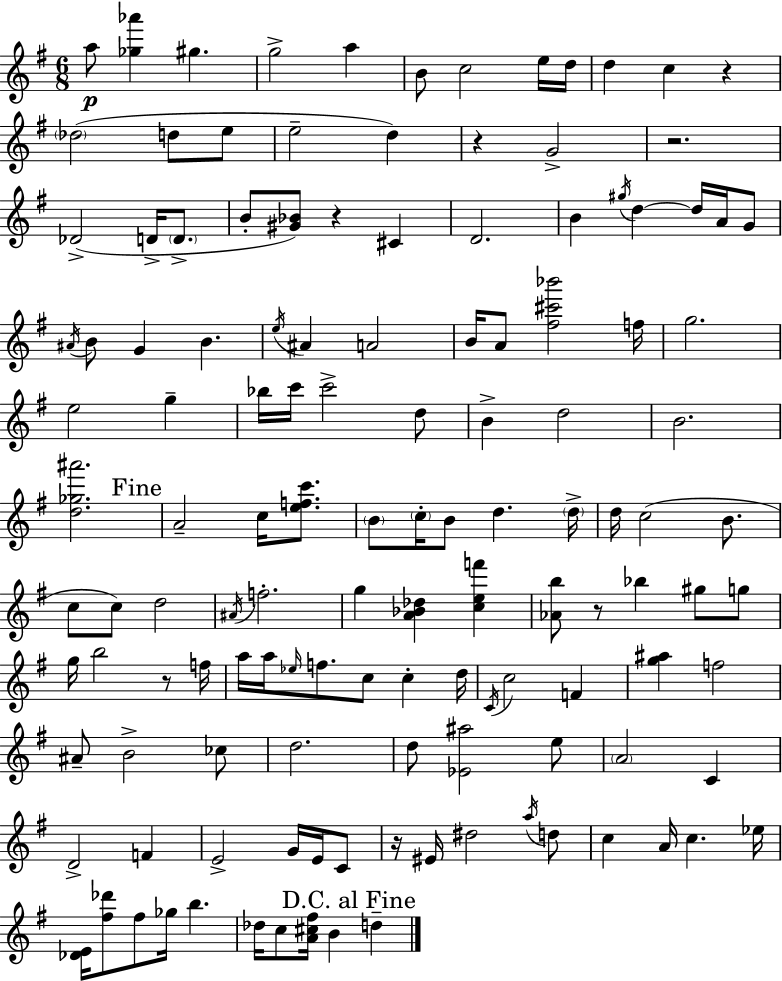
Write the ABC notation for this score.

X:1
T:
M:6/8
L:1/8
K:Em
!p!a [_g_a']2 ^g3 | !accent!g4 a2 | B c4 e/2 d/2 | d2 c2 z2 |
(_d4 =d e | !tenuto!e4 d2) | z2 !accent!G4 | z6 |
(!accent!_D4 !accent!=D/2 !accent!=D3/2 | .B [^G_B]) z2 ^C2 | D6 | B2 {/^g/2} d2- d/2 A/2 =G |
{/^A/2} B G2 B3 | {/e/2} ^A2 =A4 | B/2 A [f^c'_b']4 =f/2 | g6 |
e4 !tenuto!g2 | _b/2 c'/2 !accent!c'4 d | !accent!B2 d4 | B6 |
[d_g^a']6 "^Fine"| !tenuto!A4 c/2 [e=fc']3/2 | B .c/2 B d3 !accent!d/2 | d/2 (c4 B3/2 |
c c) d4 | {/^A/2} .=f6 | g2 [A_B_d]2 [ce=f']2 | [_Ab] z _b2 ^g =g |
g/2 b4 z =f/2 | a/2 a/2 {_e/2} =f3/2 c .c2 d/2 | {/C/2} c4 =F2 | [g^a]2 =f4 |
!tenuto!^A !accent!B4 _c | d6 | d [_E^a]4 =e | A4 C2 |
!accent!D4 =F2 | !accent!E4 G/2 E/2 C | z/2 ^E/2 ^d4 {/a/2} =d | c2 A/2 c3 _e/2 |
[_DE]/2 [f_d'] f _g/2 b3 | _d/2 c [A^cf]/2 B2 !tenuto!=d2 "^D.C. al Fine"|]